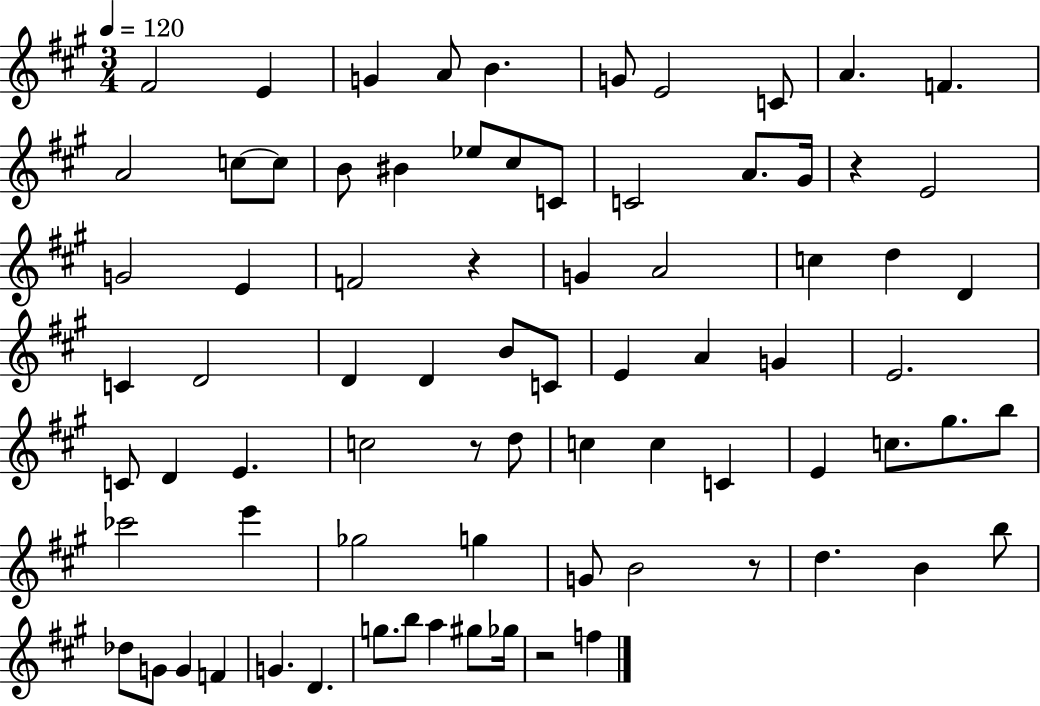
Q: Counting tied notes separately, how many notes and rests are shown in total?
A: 78